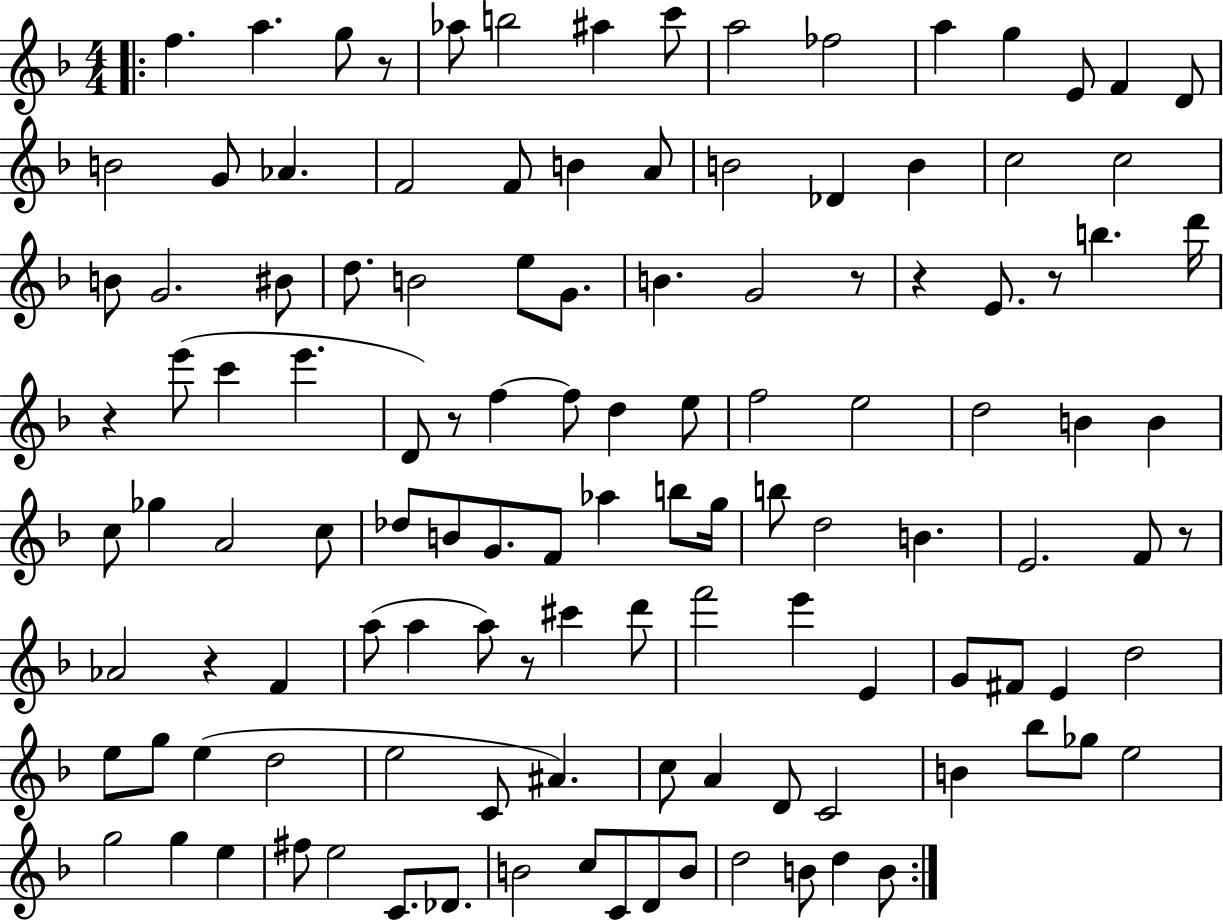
X:1
T:
M:4/4
L:1/8
K:F
|: f3 a3 g z | _a =b4 ^a2 c' | a4 _f4 | a2 g2 E F2 D |
=B4 G _A3 | F4 F =B2 A | =B4 _D2 =B2 | c4 c4 |
=B G6 ^B | d3/2 =B4 e G3/2 | =B3 G4 z | z2 E3/2 z =b3 d'/2 |
z2 (e' c'2 e'3 | D) z f2- f d2 e | f4 e4 | d4 =B2 =B2 |
c _g2 A4 c | _d =B G3/2 F _a2 =b g/2 | =b d4 =B3 | E6 F z |
_A4 z2 F2 | (a a2 a) z ^c'2 d' | f'4 e'2 E2 | G ^F E2 d4 |
e g (e2 d4 | e4 C ^A3) | c A2 D C4 | =B2 _b _g e4 |
g4 g2 e2 | ^f e4 C3/2 _D3/2 | =B4 c C D =B | d4 =B d2 =B :|